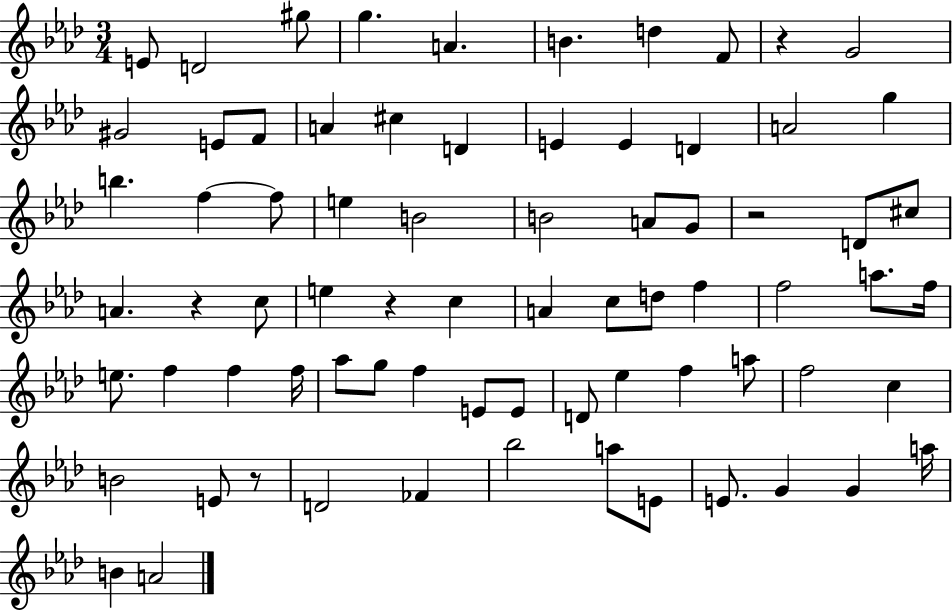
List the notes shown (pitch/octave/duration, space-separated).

E4/e D4/h G#5/e G5/q. A4/q. B4/q. D5/q F4/e R/q G4/h G#4/h E4/e F4/e A4/q C#5/q D4/q E4/q E4/q D4/q A4/h G5/q B5/q. F5/q F5/e E5/q B4/h B4/h A4/e G4/e R/h D4/e C#5/e A4/q. R/q C5/e E5/q R/q C5/q A4/q C5/e D5/e F5/q F5/h A5/e. F5/s E5/e. F5/q F5/q F5/s Ab5/e G5/e F5/q E4/e E4/e D4/e Eb5/q F5/q A5/e F5/h C5/q B4/h E4/e R/e D4/h Fb4/q Bb5/h A5/e E4/e E4/e. G4/q G4/q A5/s B4/q A4/h